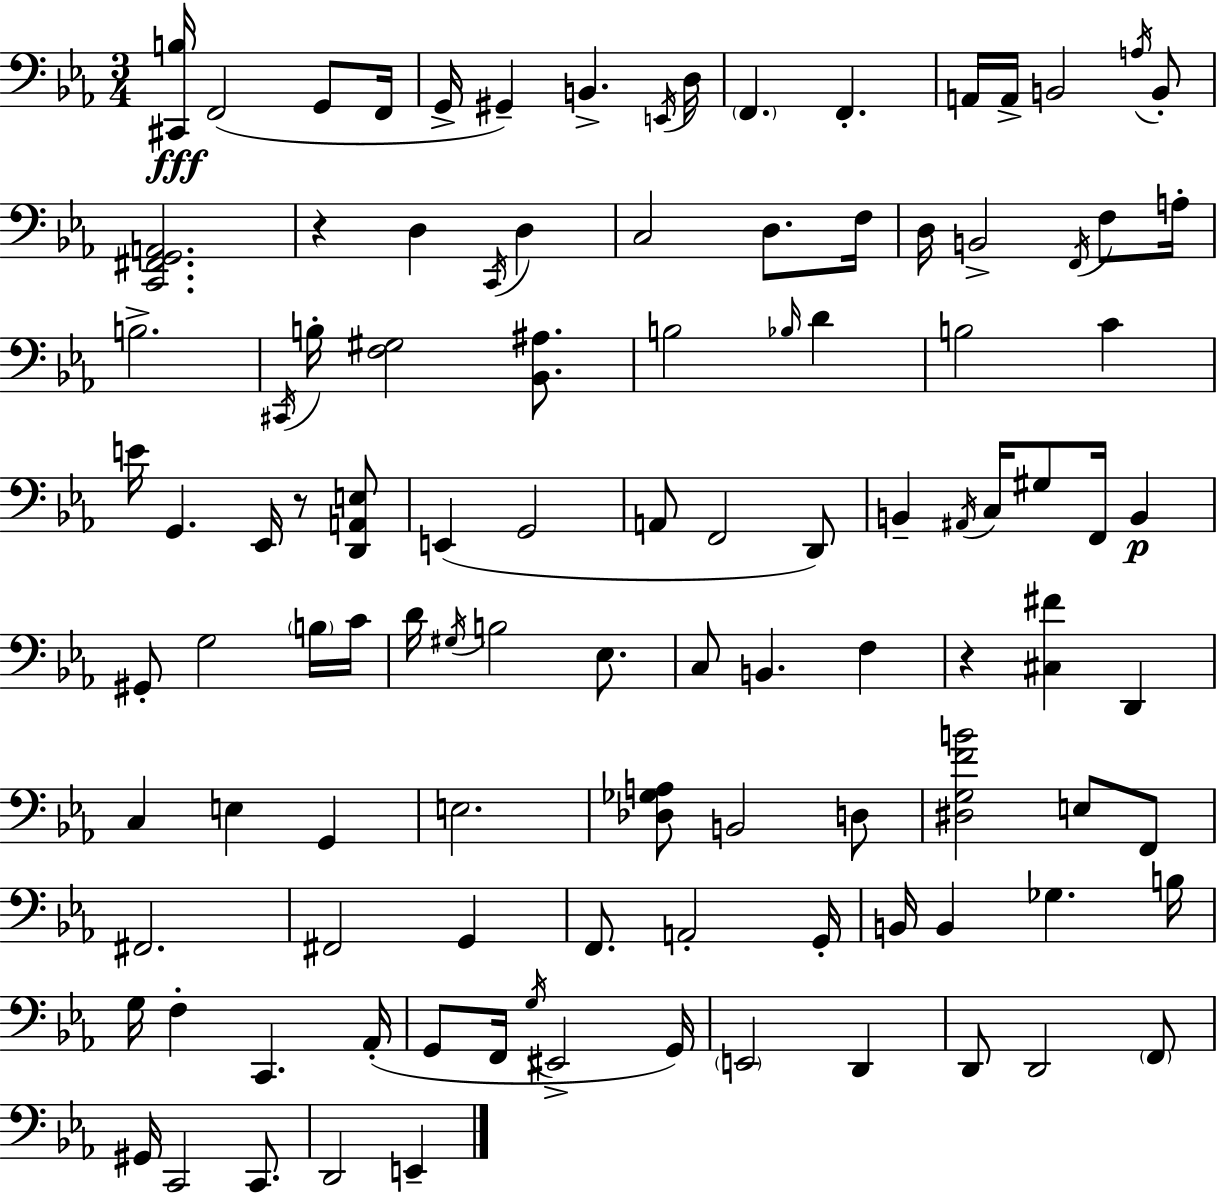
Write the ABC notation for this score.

X:1
T:
M:3/4
L:1/8
K:Eb clef=bass
!fff![^C,,=B,]/2 (F,,4 G,, F,,/2 | !accent!G,,/2 !tenuto!^G,,2) !accent!=B,,3 {/=E,,/2} D,/2 | F,,3 .F,,3 | =A,,/2 !accent!=A,,/2 =B,,4 {/=A,/2} .=B,, |
[C,,^F,,G,,=A,,]6 | z2 D,2 {/C,,/2} D,2 | C,4 D,3/2 F,/2 | D,/2 !accent!=B,,4 {/F,,/2} F, .=A,/2 |
!accent!=B,6 | {/^C,,/2} .=B,/2 [F,^G,]4 [_B,,^A,]3/2 | =B,4 {_B,/2} D2 | =B,4 C2 |
=E/2 G,,3 _E,,/2 z [D,,=A,,=E,] | (=E,,2 G,,4 | =A,, F,,4 D,,) | !tenuto!=B,,2 {/^A,,/2} C,/2 ^G, F,,/2 !p!=B,,2 |
.^G,, =G,4 =B,/2 C/2 | D/2 {/^G,/2} =B,4 E,3/2 | C, =B,,3 F,2 | z2 [^C,^F]2 D,,2 |
C,2 =E,2 G,,2 | =E,6 | [_D,_G,=A,] =B,,4 =D, | [^D,G,F=B]4 =E, F,, |
^F,,6 | ^F,,4 G,,2 | F,,3/2 .=A,,4 .G,,/2 | =B,,/2 =B,,2 _G,3 =B,/2 |
G,/2 .F,2 C,,3 (.A,,/2 | G,, F,,/2 {/G,/2} !accent!^E,,4 G,,/2) | =E,,4 D,,2 | D,, D,,4 F,, |
^G,,/2 C,,4 C,,3/2 | D,,4 !tenuto!=E,,2 |]